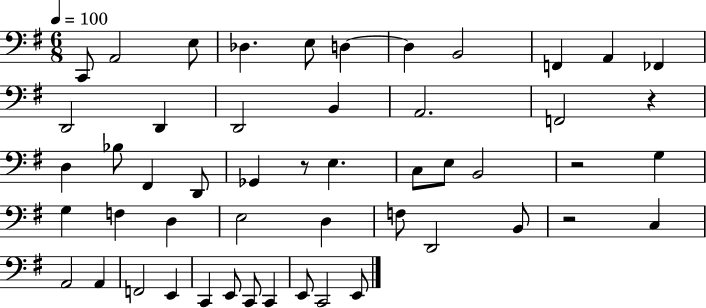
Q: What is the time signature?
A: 6/8